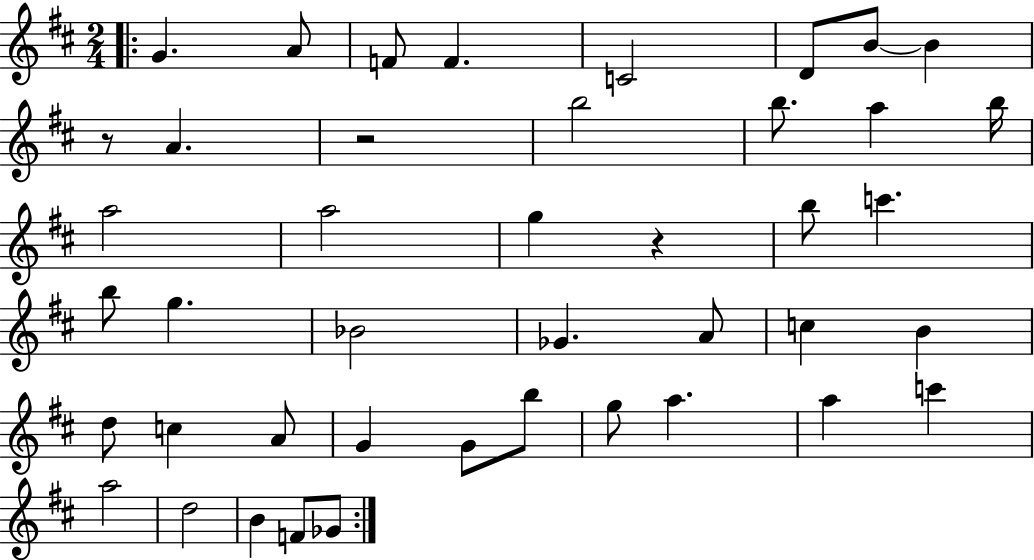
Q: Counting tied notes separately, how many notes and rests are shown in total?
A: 43